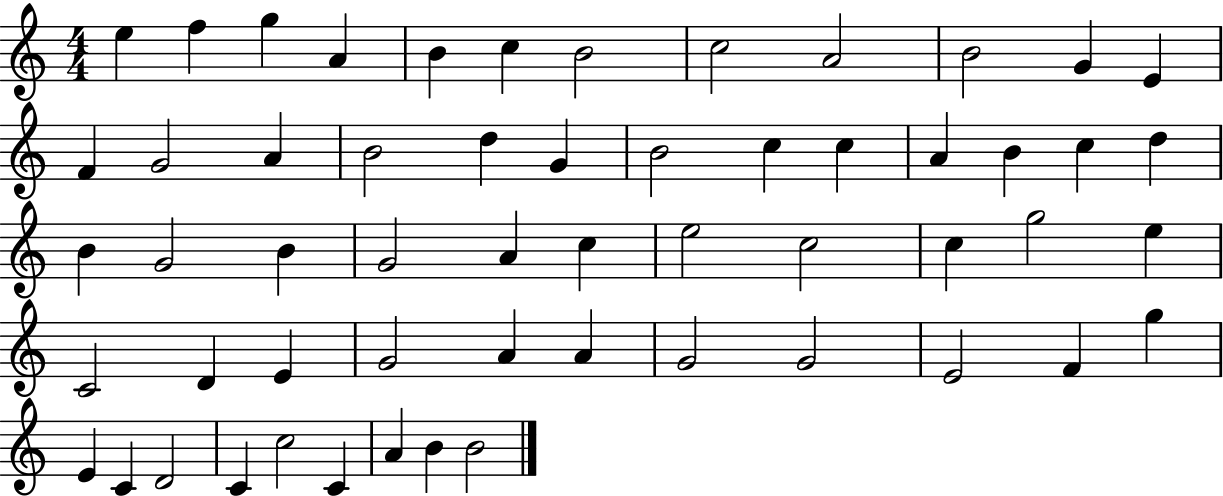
X:1
T:
M:4/4
L:1/8
K:C
e2 f2 g2 A2 | B2 c2 B4 | c4 A4 | B4 G2 E2 |
F2 G4 A2 | B4 d2 G2 | B4 c2 c2 | A2 B2 c2 d2 |
B2 G4 B2 | G4 A2 c2 | e4 c4 | c2 g4 e2 |
C4 D2 E2 | G4 A2 A2 | G4 G4 | E4 F2 g2 |
E2 C2 D4 | C2 c4 C2 | A2 B2 B4 |]